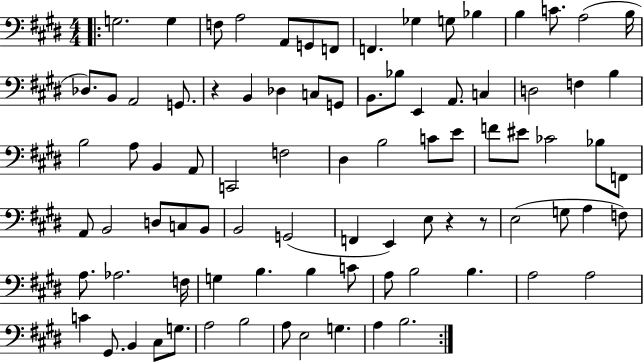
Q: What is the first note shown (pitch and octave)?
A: G3